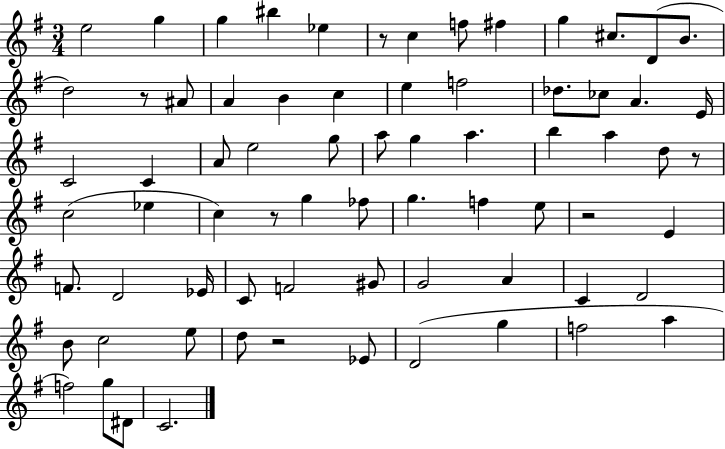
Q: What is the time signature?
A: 3/4